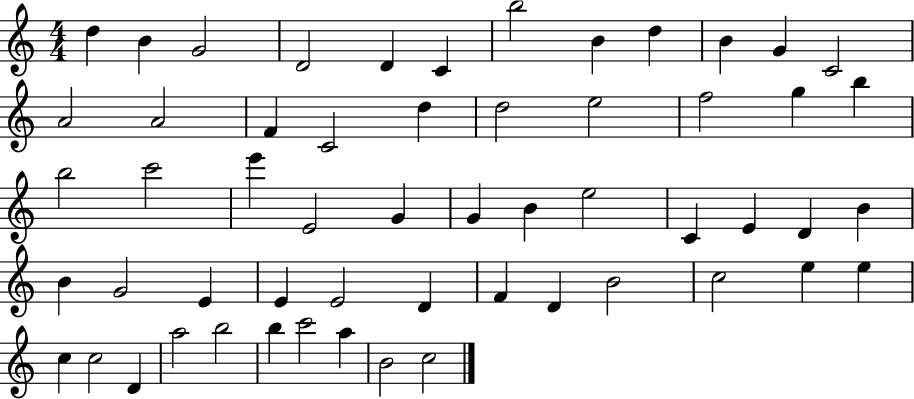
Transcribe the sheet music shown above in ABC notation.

X:1
T:
M:4/4
L:1/8
K:C
d2 B2 G4 | D4 D2 C2 | b4 B2 d2 | B2 G2 C4 |
A4 A4 | F2 C4 d2 | d4 e4 | f4 g2 b2 |
b4 c'4 | e'2 E4 G2 | G2 B2 e4 | C2 E2 D2 B2 |
B2 G4 E2 | E2 E4 D2 | F2 D2 B4 | c4 e2 e2 |
c2 c4 D2 | a4 b4 | b2 c'4 a2 | B4 c4 |]